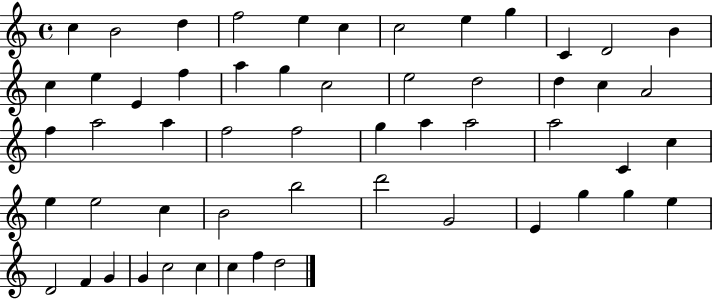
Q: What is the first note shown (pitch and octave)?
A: C5